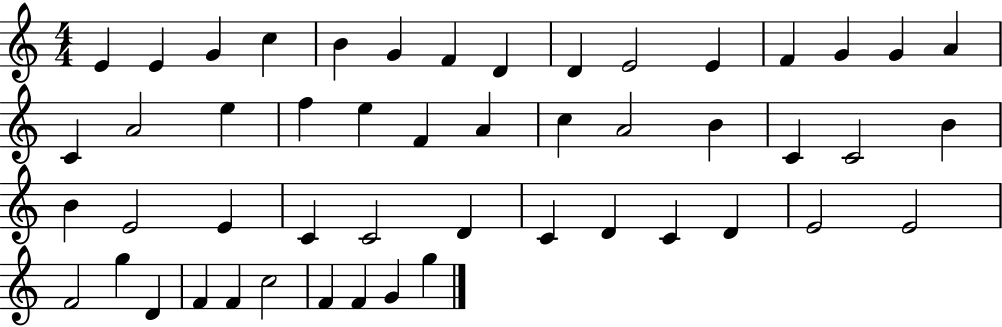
E4/q E4/q G4/q C5/q B4/q G4/q F4/q D4/q D4/q E4/h E4/q F4/q G4/q G4/q A4/q C4/q A4/h E5/q F5/q E5/q F4/q A4/q C5/q A4/h B4/q C4/q C4/h B4/q B4/q E4/h E4/q C4/q C4/h D4/q C4/q D4/q C4/q D4/q E4/h E4/h F4/h G5/q D4/q F4/q F4/q C5/h F4/q F4/q G4/q G5/q